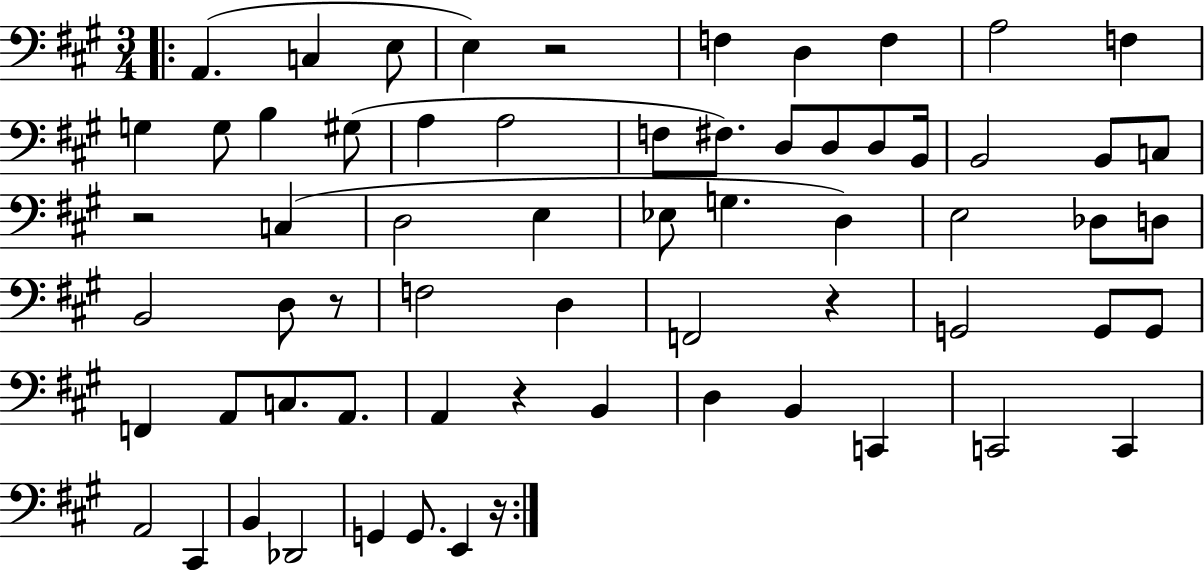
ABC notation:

X:1
T:
M:3/4
L:1/8
K:A clef=bass
|: (A,,3 =C,2 E, | E,2) z4 | =F,2 D,2 =F,2 | A,4 =F,2 |
=G,2 =G, B,2 (^G, | A,2 A,4 | =F, ^F,3/2) D, D, D, B,,/2 | B,,4 B,, =C, |
z4 (=C,2 | D,4 E,2 | _E, =G,3 D,2) | E,4 _D, =D, |
B,,4 D, z | =F,4 D,2 | =F,,4 z2 | =G,,4 =G,, =G,, |
=F,,2 A,, =C,3/2 A,,3/2 | A,,2 z2 B,,2 | D,2 B,,2 =C,,2 | =C,,4 =C,,2 |
A,,4 C,,2 | B,,2 _D,,4 | =G,,2 =G,,3/2 E,,2 z/2 :|